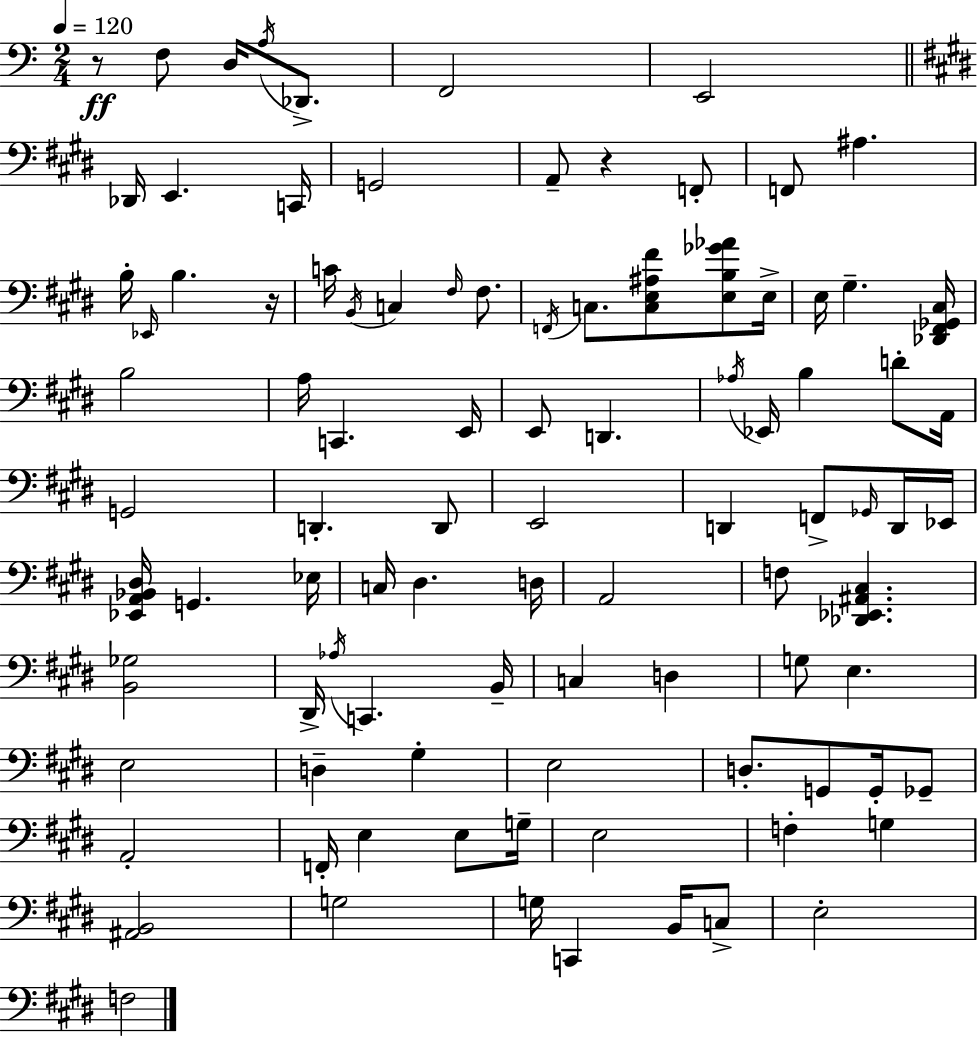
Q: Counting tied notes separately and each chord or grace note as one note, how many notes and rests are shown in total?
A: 95